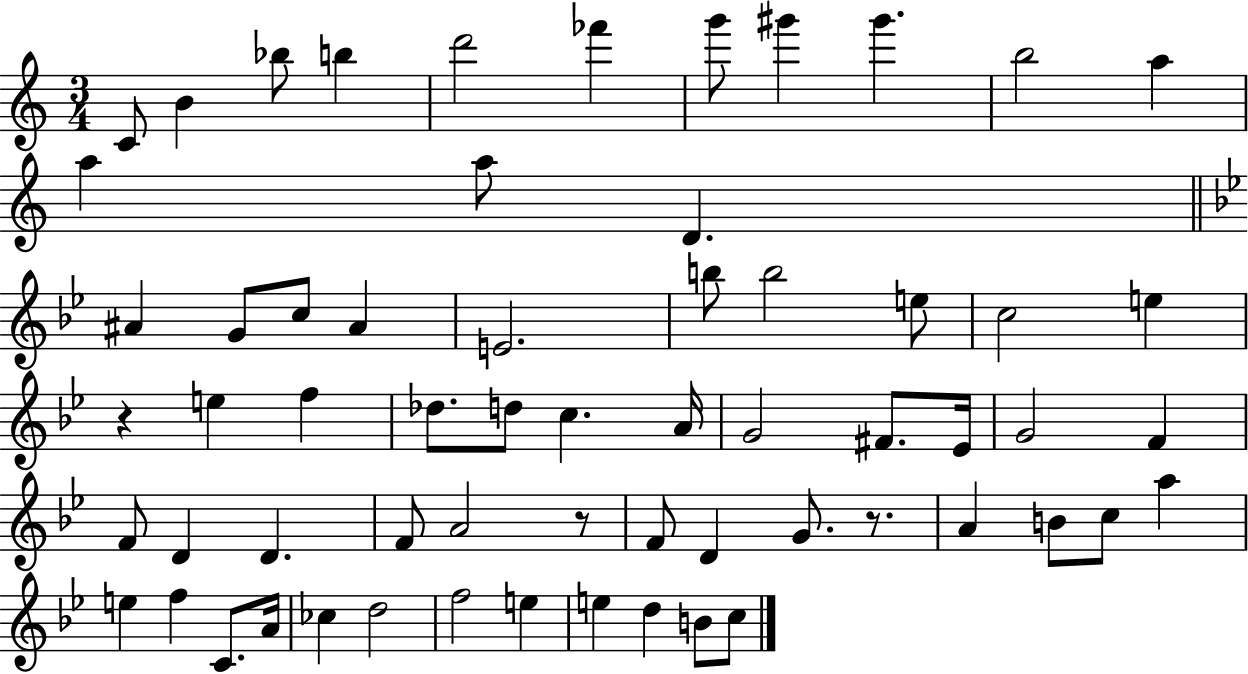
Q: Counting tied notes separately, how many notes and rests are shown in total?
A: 62